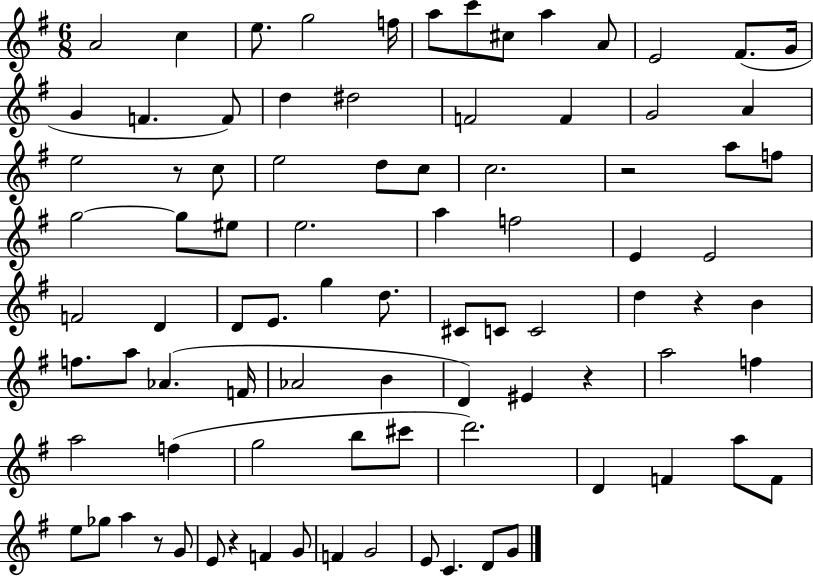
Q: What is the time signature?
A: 6/8